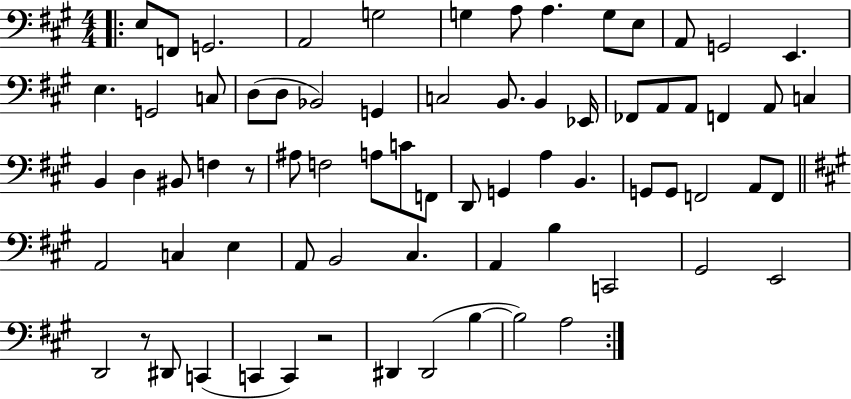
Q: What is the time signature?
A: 4/4